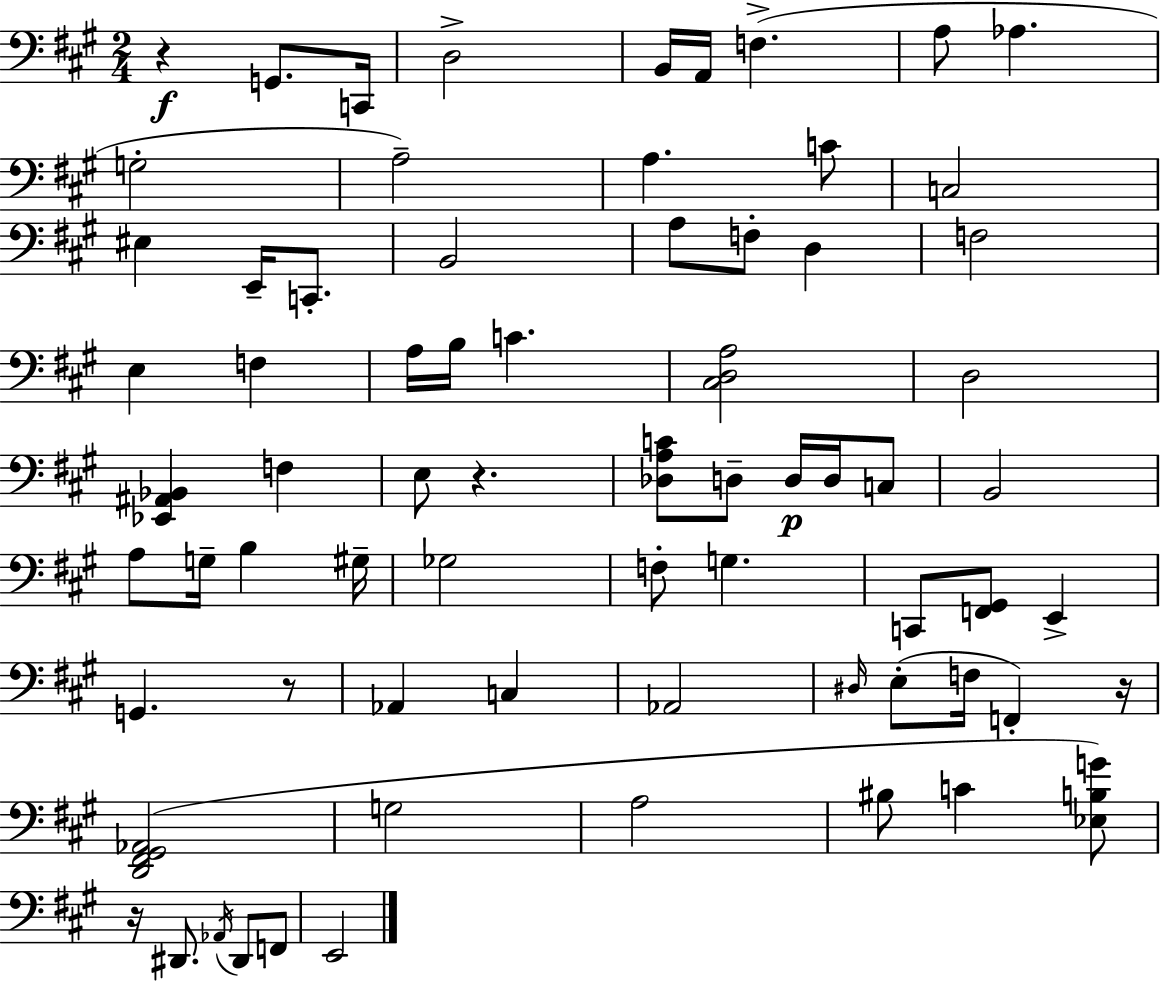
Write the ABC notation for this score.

X:1
T:
M:2/4
L:1/8
K:A clef=bass
!f!z2 =G,,3/2 =C,,/2 | !accent!D,4 | B,,/2 A,,/2 (!accent!=F,3 | A, _A,3 |
.=G,4 | !tenuto!A,4) | A,3 =C | =C,4 |
^E,2 !tenuto!=E,,/2 .=C,,3/2 | B,,4 | A, .=F, D,2 | =F,4 |
E,2 =F,2 | A,/2 B,/2 =C3 | [C,D,A,]4 | D,4 |
[_E,,^A,,_B,,]2 =F,2 | E, z3 | [_D,A,=C] !tenuto!=D, !p!=D,/2 =D,/2 =C, | B,,4 |
A, !tenuto!=G,/2 B,2 !tenuto!^G,/2 | _G,4 | .=F, =G,3 | =C,, [=F,,G,,] !accent!E,,2 |
=G,,3 z | _A,,2 =C,2 | _A,,4 | {^D,/2} (.E, =F,/2 .=F,,2) z/2 |
([D,,F,,G,,_A,,]4 | =G,4 | A,4 | ^B, =C2 [_E,=B,=G]) |
z/2 ^D,,3/2 {/_A,,/2} ^D,, =F,, | E,,4 |]